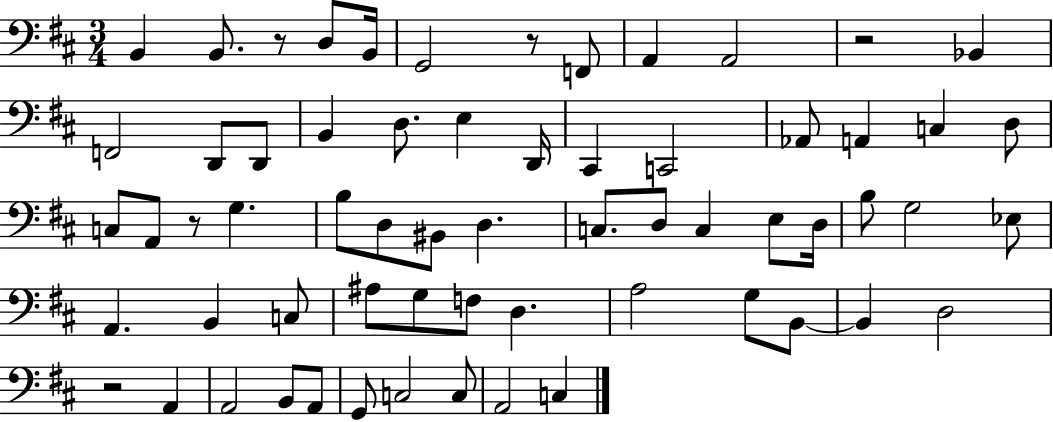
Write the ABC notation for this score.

X:1
T:
M:3/4
L:1/8
K:D clef=bass
B,,2 B,,3/2 z D, B,,/2 | G,,4 z =F,, | A,,2 A,,4 | z4 _B,,2 |
=F,,4 D,, D,, | B,,2 D,3/2 E,2 D,,/2 | C,,2 =C,,4 | _A,, =A,,2 =C,2 D, |
=C, A,, z G,3 | B, D, ^B,, D,3 | =C,3/2 D, =C,2 E, D,/2 | B, G,4 _E, |
A,,3 B,,2 =C, | ^A, G, =F, D,3 | A,4 G, B,,- | B,,2 D,4 |
z4 A,,2 | A,,4 B,, A,, | G,, =C,4 =C, | A,,4 =C,2 |]